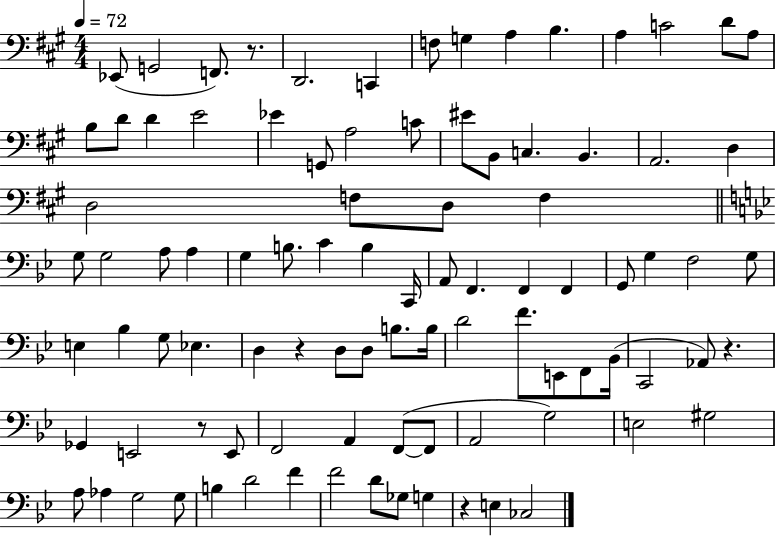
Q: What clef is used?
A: bass